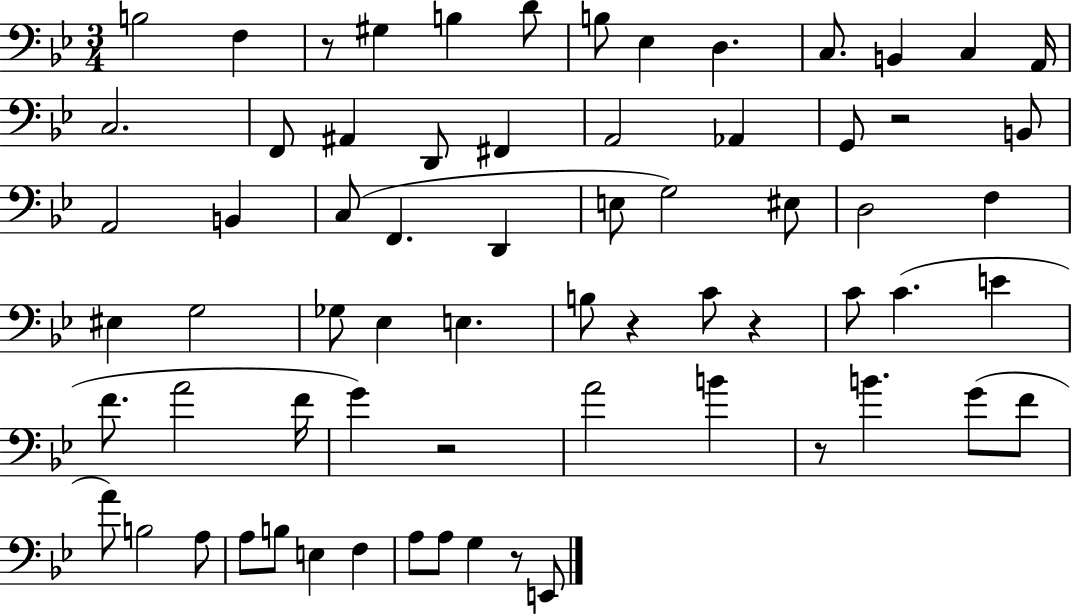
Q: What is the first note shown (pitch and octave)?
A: B3